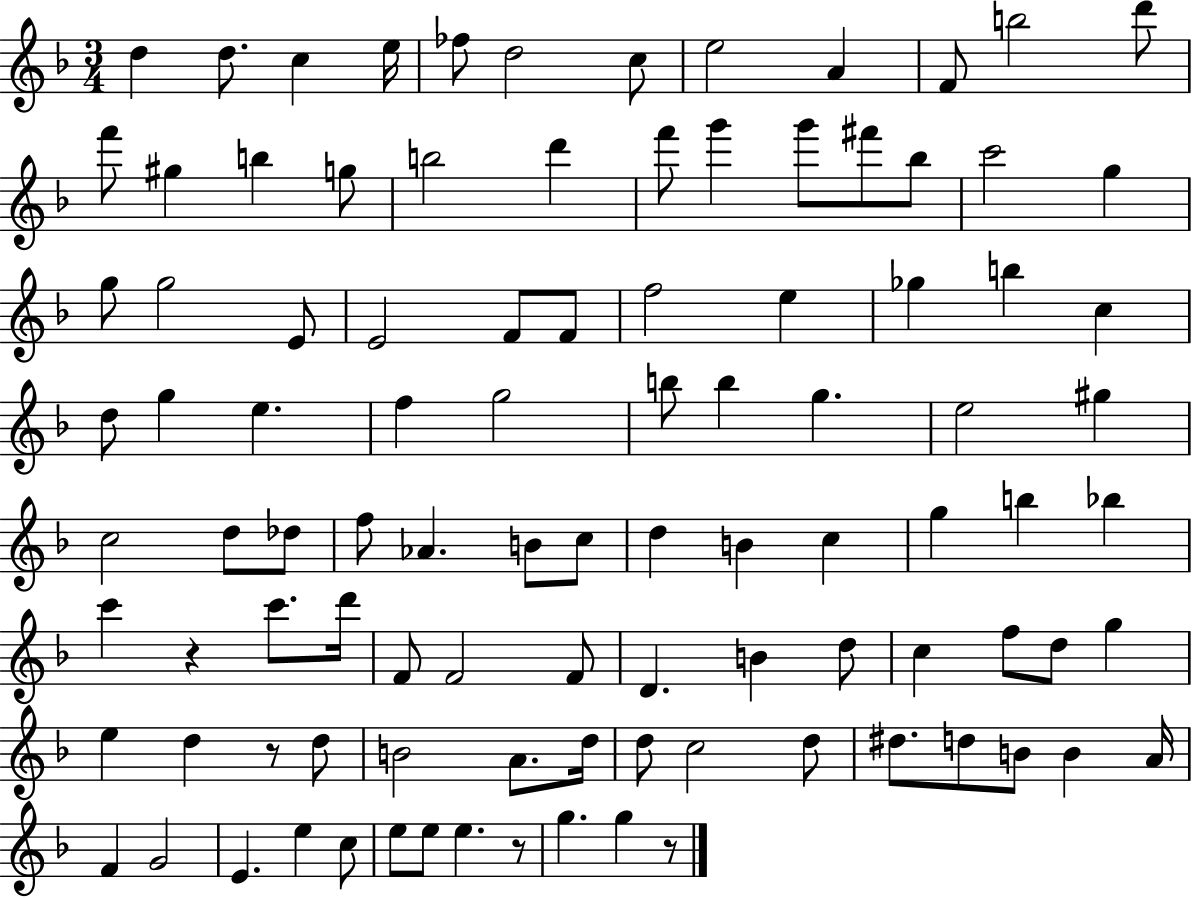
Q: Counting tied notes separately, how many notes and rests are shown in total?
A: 100